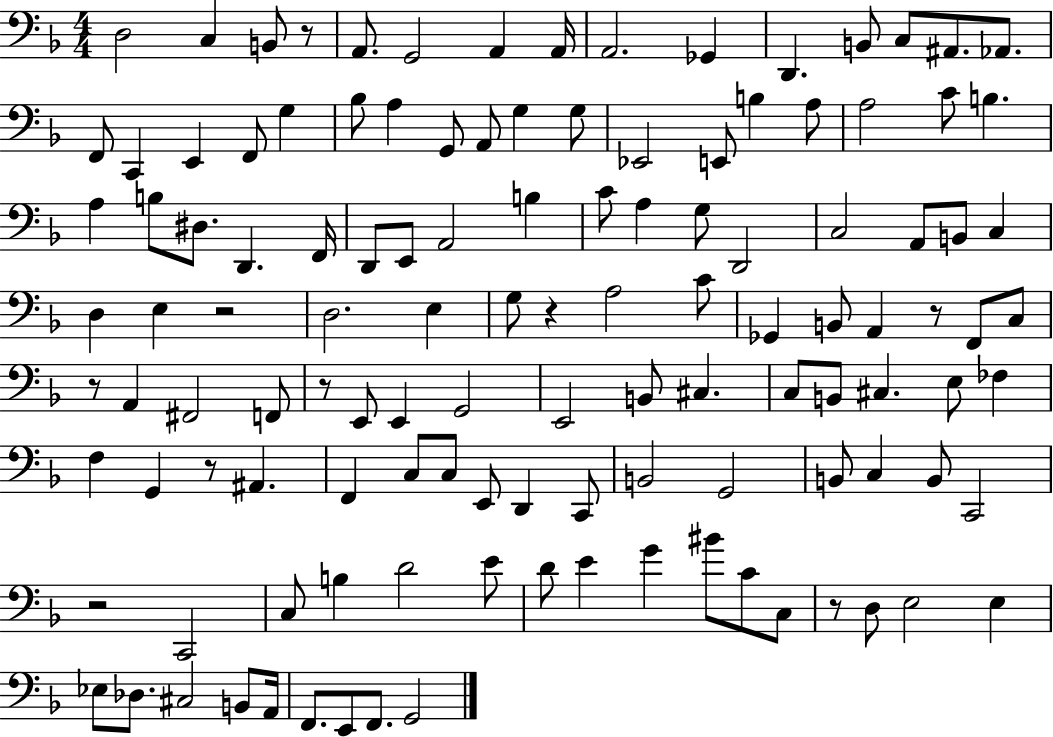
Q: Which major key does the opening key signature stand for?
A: F major